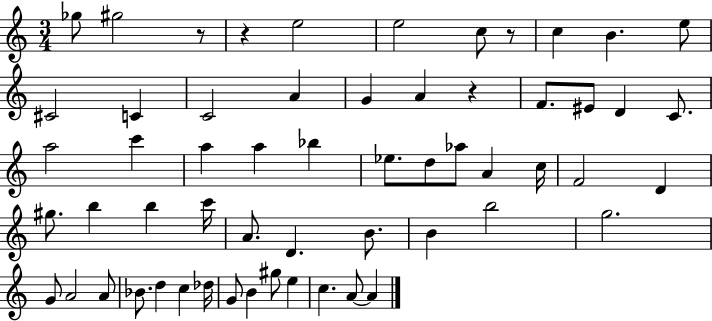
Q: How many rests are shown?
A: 4